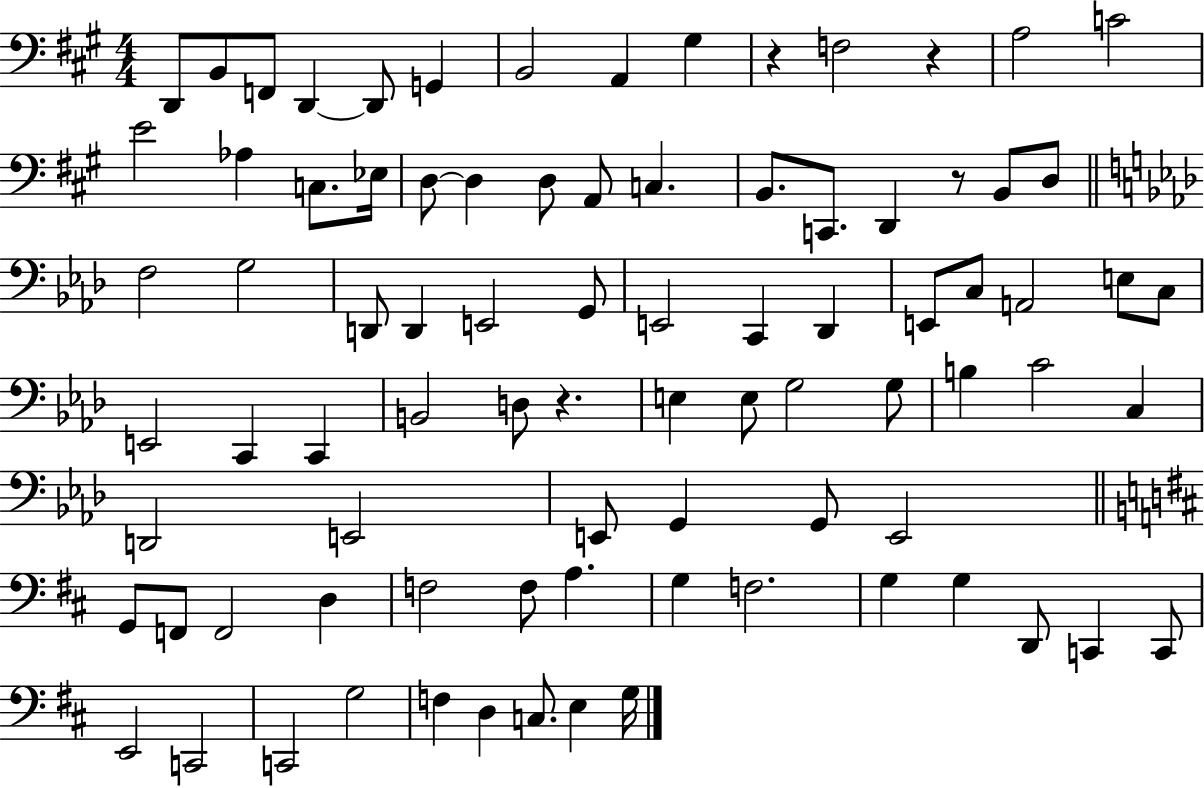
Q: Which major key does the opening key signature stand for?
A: A major